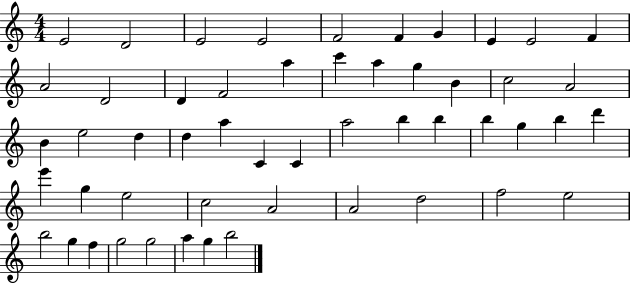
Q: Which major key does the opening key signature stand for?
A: C major